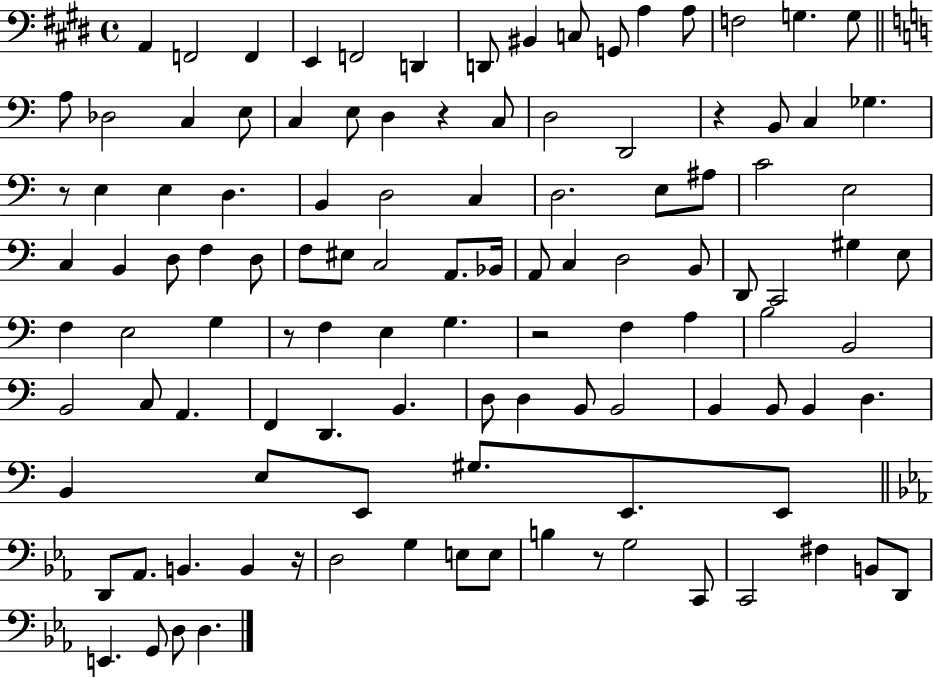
{
  \clef bass
  \time 4/4
  \defaultTimeSignature
  \key e \major
  a,4 f,2 f,4 | e,4 f,2 d,4 | d,8 bis,4 c8 g,8 a4 a8 | f2 g4. g8 | \break \bar "||" \break \key a \minor a8 des2 c4 e8 | c4 e8 d4 r4 c8 | d2 d,2 | r4 b,8 c4 ges4. | \break r8 e4 e4 d4. | b,4 d2 c4 | d2. e8 ais8 | c'2 e2 | \break c4 b,4 d8 f4 d8 | f8 eis8 c2 a,8. bes,16 | a,8 c4 d2 b,8 | d,8 c,2 gis4 e8 | \break f4 e2 g4 | r8 f4 e4 g4. | r2 f4 a4 | b2 b,2 | \break b,2 c8 a,4. | f,4 d,4. b,4. | d8 d4 b,8 b,2 | b,4 b,8 b,4 d4. | \break b,4 e8 e,8 gis8. e,8. e,8 | \bar "||" \break \key ees \major d,8 aes,8. b,4. b,4 r16 | d2 g4 e8 e8 | b4 r8 g2 c,8 | c,2 fis4 b,8 d,8 | \break e,4. g,8 d8 d4. | \bar "|."
}